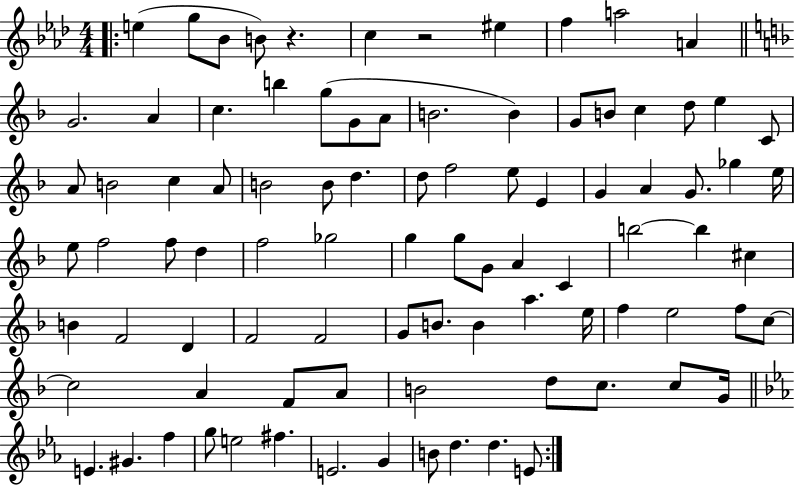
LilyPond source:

{
  \clef treble
  \numericTimeSignature
  \time 4/4
  \key aes \major
  \repeat volta 2 { \bar ".|:" e''4( g''8 bes'8 b'8) r4. | c''4 r2 eis''4 | f''4 a''2 a'4 | \bar "||" \break \key f \major g'2. a'4 | c''4. b''4 g''8( g'8 a'8 | b'2. b'4) | g'8 b'8 c''4 d''8 e''4 c'8 | \break a'8 b'2 c''4 a'8 | b'2 b'8 d''4. | d''8 f''2 e''8 e'4 | g'4 a'4 g'8. ges''4 e''16 | \break e''8 f''2 f''8 d''4 | f''2 ges''2 | g''4 g''8 g'8 a'4 c'4 | b''2~ b''4 cis''4 | \break b'4 f'2 d'4 | f'2 f'2 | g'8 b'8. b'4 a''4. e''16 | f''4 e''2 f''8 c''8~ | \break c''2 a'4 f'8 a'8 | b'2 d''8 c''8. c''8 g'16 | \bar "||" \break \key ees \major e'4. gis'4. f''4 | g''8 e''2 fis''4. | e'2. g'4 | b'8 d''4. d''4. e'8 | \break }
}